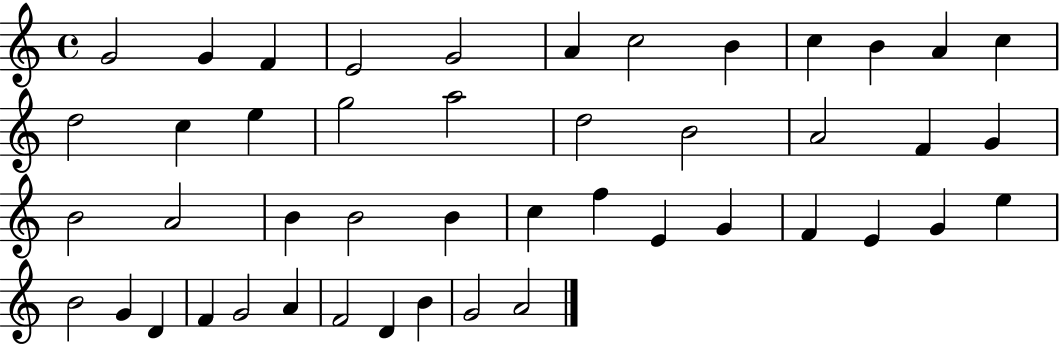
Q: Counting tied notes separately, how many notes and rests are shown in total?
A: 46